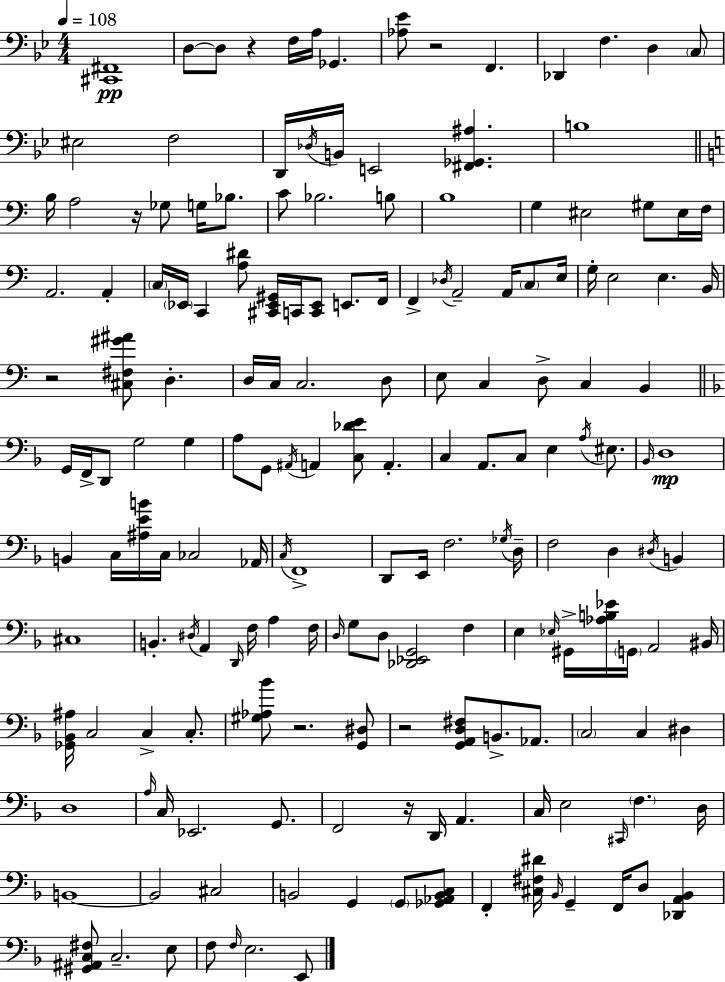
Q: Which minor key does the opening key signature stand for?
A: G minor